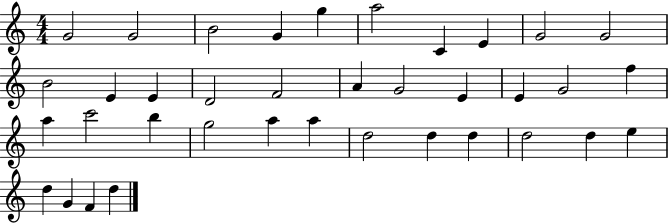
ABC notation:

X:1
T:
M:4/4
L:1/8
K:C
G4 G4 | B4 G2 g2 | a4 C2 E2 | G4 G4 |
B4 E2 E2 | D4 F4 | A2 G4 E2 | E2 G4 f2 |
a2 c'4 b2 | g4 a2 a2 | d4 d2 d2 | d4 d2 e2 |
d2 G2 F2 d2 |]